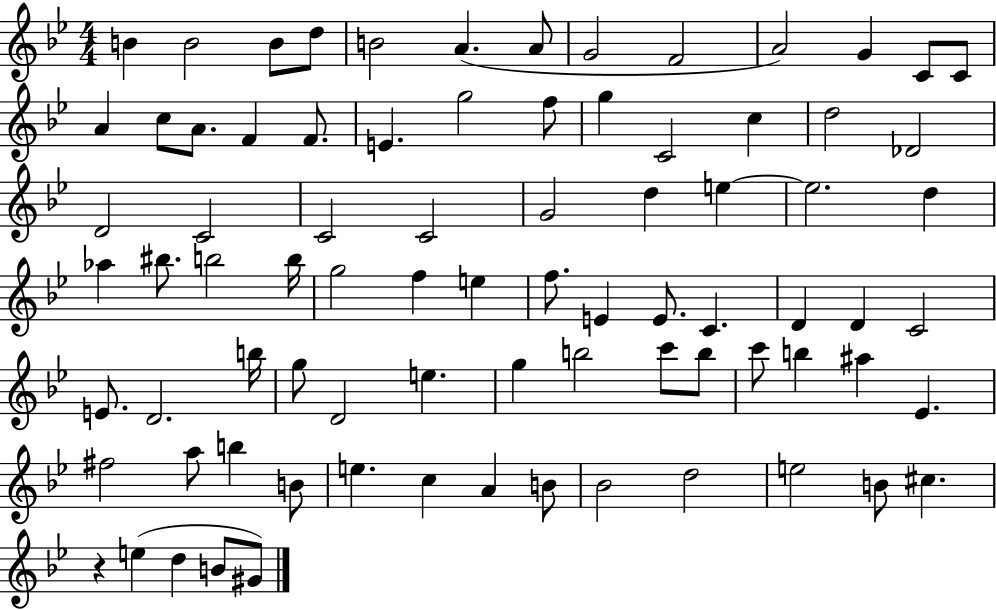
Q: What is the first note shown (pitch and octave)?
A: B4